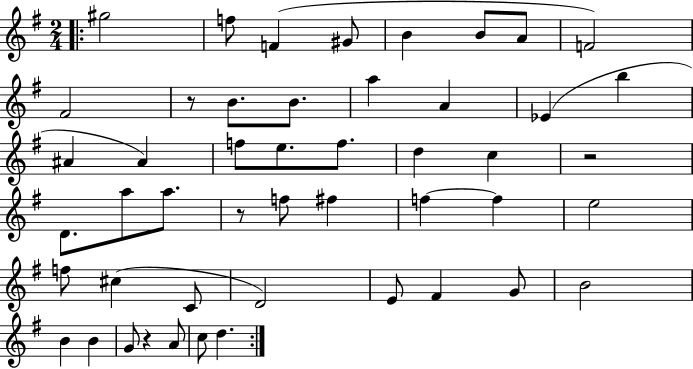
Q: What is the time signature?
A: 2/4